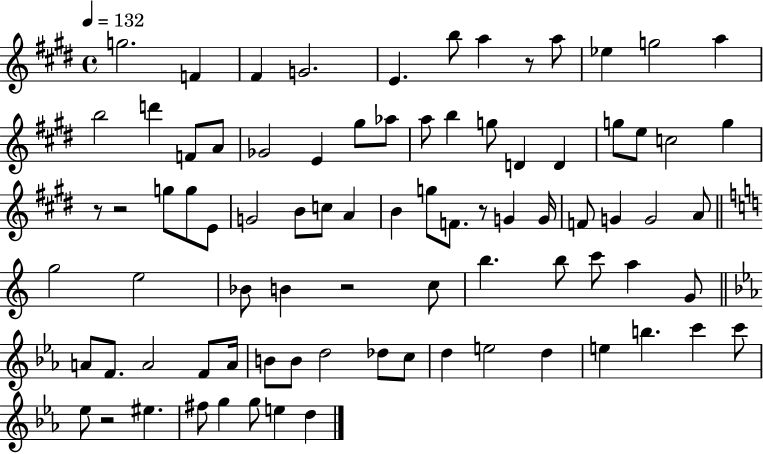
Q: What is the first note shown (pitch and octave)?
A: G5